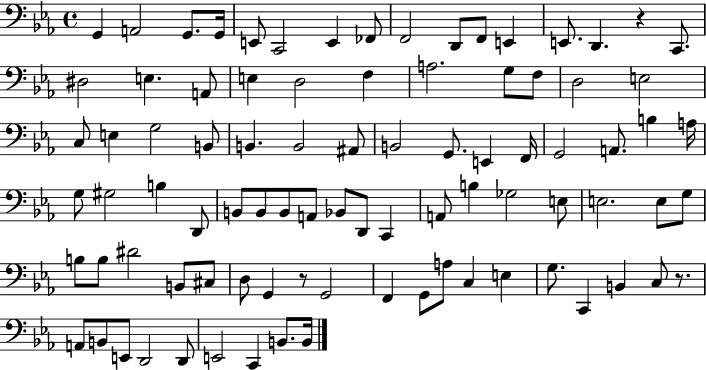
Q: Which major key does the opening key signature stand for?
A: Eb major